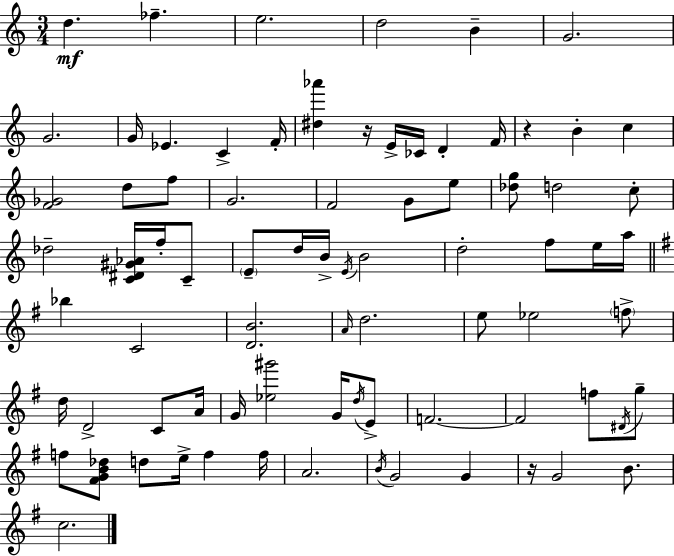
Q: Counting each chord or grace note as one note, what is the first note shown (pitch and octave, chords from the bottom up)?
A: D5